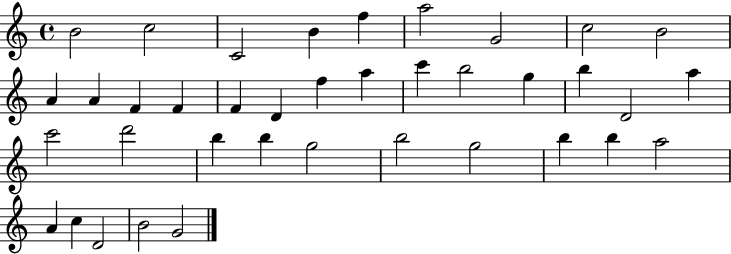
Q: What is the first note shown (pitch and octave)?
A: B4